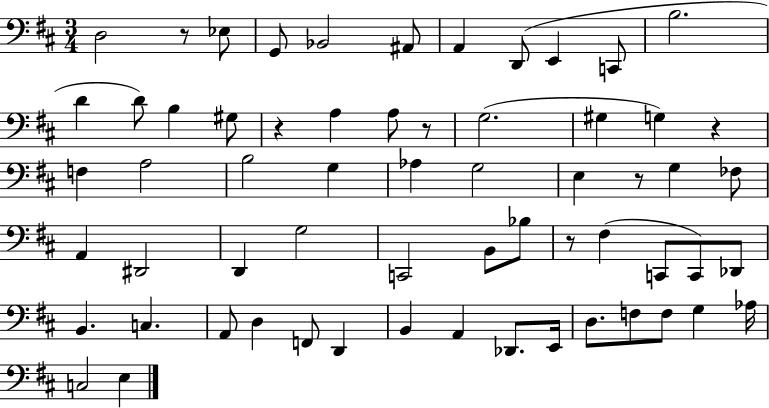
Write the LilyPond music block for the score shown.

{
  \clef bass
  \numericTimeSignature
  \time 3/4
  \key d \major
  d2 r8 ees8 | g,8 bes,2 ais,8 | a,4 d,8( e,4 c,8 | b2. | \break d'4 d'8) b4 gis8 | r4 a4 a8 r8 | g2.( | gis4 g4) r4 | \break f4 a2 | b2 g4 | aes4 g2 | e4 r8 g4 fes8 | \break a,4 dis,2 | d,4 g2 | c,2 b,8 bes8 | r8 fis4( c,8 c,8) des,8 | \break b,4. c4. | a,8 d4 f,8 d,4 | b,4 a,4 des,8. e,16 | d8. f8 f8 g4 aes16 | \break c2 e4 | \bar "|."
}